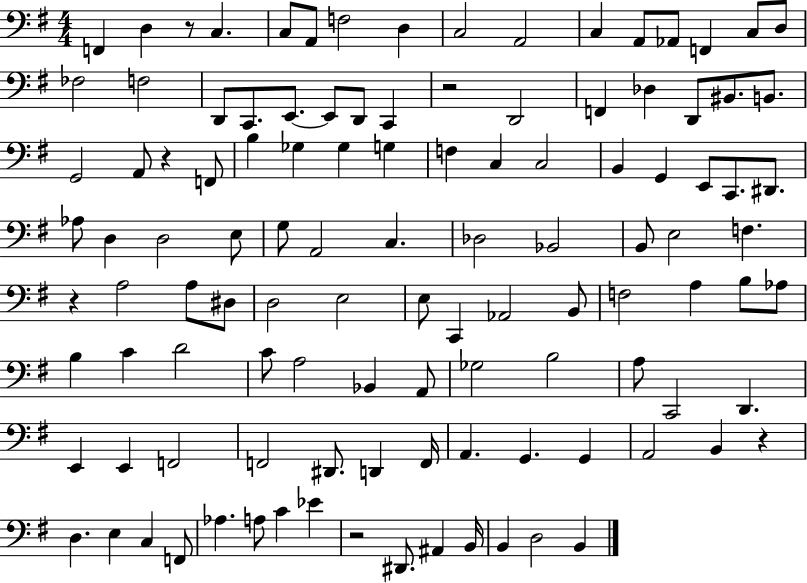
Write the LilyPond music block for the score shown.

{
  \clef bass
  \numericTimeSignature
  \time 4/4
  \key g \major
  f,4 d4 r8 c4. | c8 a,8 f2 d4 | c2 a,2 | c4 a,8 aes,8 f,4 c8 d8 | \break fes2 f2 | d,8 c,8. e,8.~ e,8 d,8 c,4 | r2 d,2 | f,4 des4 d,8 bis,8. b,8. | \break g,2 a,8 r4 f,8 | b4 ges4 ges4 g4 | f4 c4 c2 | b,4 g,4 e,8 c,8. dis,8. | \break aes8 d4 d2 e8 | g8 a,2 c4. | des2 bes,2 | b,8 e2 f4. | \break r4 a2 a8 dis8 | d2 e2 | e8 c,4 aes,2 b,8 | f2 a4 b8 aes8 | \break b4 c'4 d'2 | c'8 a2 bes,4 a,8 | ges2 b2 | a8 c,2 d,4. | \break e,4 e,4 f,2 | f,2 dis,8. d,4 f,16 | a,4. g,4. g,4 | a,2 b,4 r4 | \break d4. e4 c4 f,8 | aes4. a8 c'4 ees'4 | r2 dis,8. ais,4 b,16 | b,4 d2 b,4 | \break \bar "|."
}